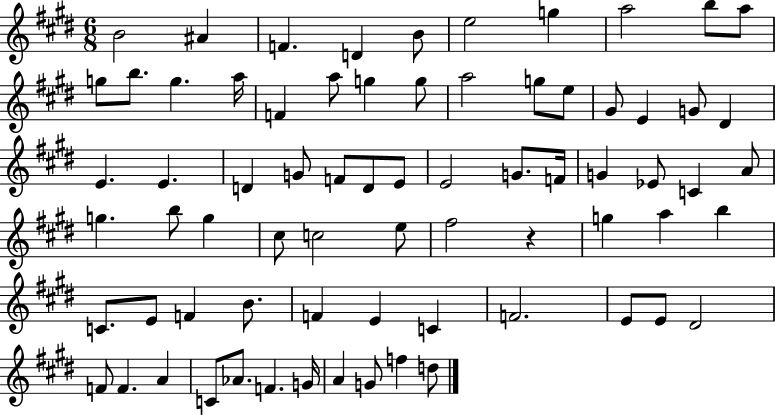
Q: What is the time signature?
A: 6/8